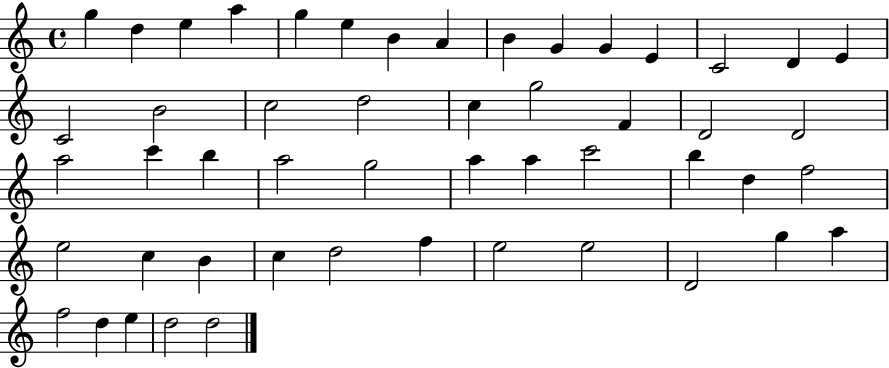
G5/q D5/q E5/q A5/q G5/q E5/q B4/q A4/q B4/q G4/q G4/q E4/q C4/h D4/q E4/q C4/h B4/h C5/h D5/h C5/q G5/h F4/q D4/h D4/h A5/h C6/q B5/q A5/h G5/h A5/q A5/q C6/h B5/q D5/q F5/h E5/h C5/q B4/q C5/q D5/h F5/q E5/h E5/h D4/h G5/q A5/q F5/h D5/q E5/q D5/h D5/h